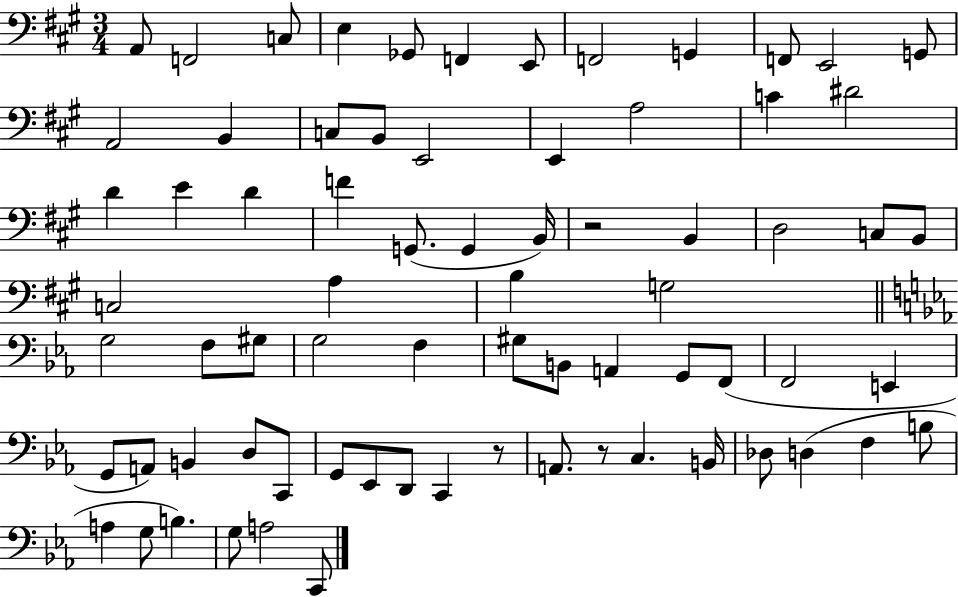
{
  \clef bass
  \numericTimeSignature
  \time 3/4
  \key a \major
  a,8 f,2 c8 | e4 ges,8 f,4 e,8 | f,2 g,4 | f,8 e,2 g,8 | \break a,2 b,4 | c8 b,8 e,2 | e,4 a2 | c'4 dis'2 | \break d'4 e'4 d'4 | f'4 g,8.( g,4 b,16) | r2 b,4 | d2 c8 b,8 | \break c2 a4 | b4 g2 | \bar "||" \break \key c \minor g2 f8 gis8 | g2 f4 | gis8 b,8 a,4 g,8 f,8( | f,2 e,4 | \break g,8 a,8) b,4 d8 c,8 | g,8 ees,8 d,8 c,4 r8 | a,8. r8 c4. b,16 | des8 d4( f4 b8 | \break a4 g8 b4.) | g8 a2 c,8 | \bar "|."
}